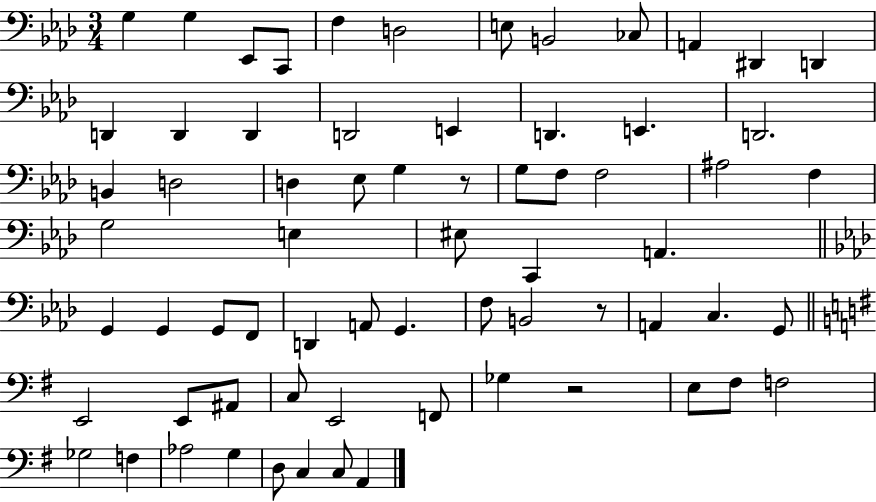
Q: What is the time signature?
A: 3/4